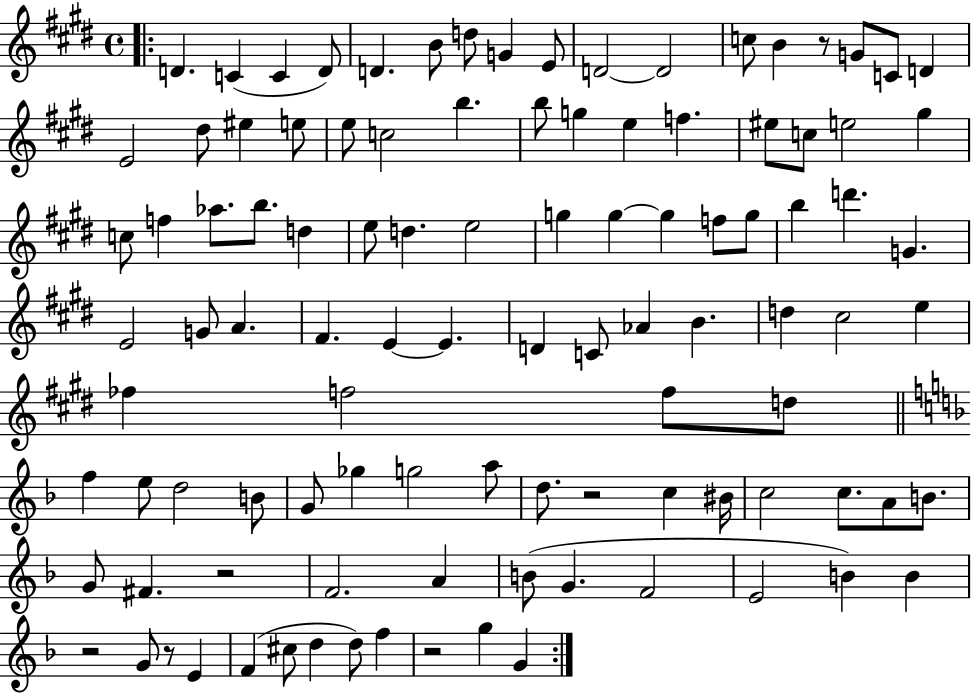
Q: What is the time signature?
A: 4/4